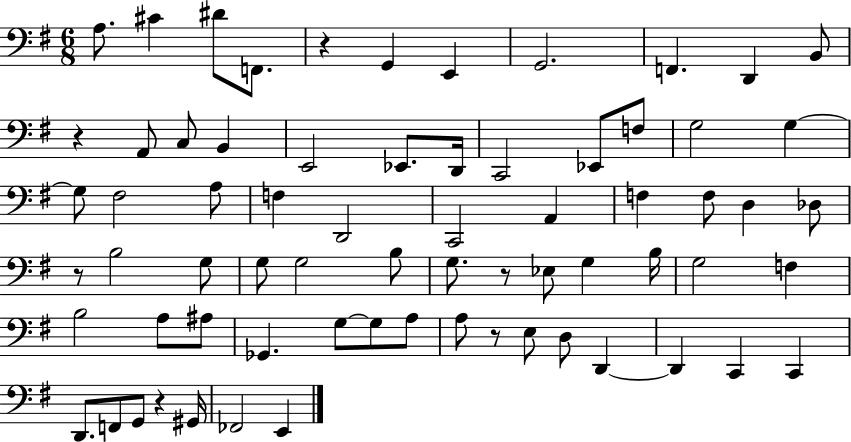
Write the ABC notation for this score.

X:1
T:
M:6/8
L:1/8
K:G clef=bass
A,3/2 ^C2 ^D =F,,3/2 | z2 G,,2 E,,2 | G,,6 | =F,,3 D,,2 B,, |
z2 A,, C, B,,2 | E,,4 _E,,3/2 D,,/2 | C,,4 _E,, =F, | G,4 G,2- |
G, F,4 A, | =F,2 D,,4 | C,,4 A,,2 | =F,2 =F, D,2 _D, |
z B,4 G, | G, G,4 B, | G,3/2 z _E, G,2 B,/2 | G,4 =F,2 |
B,4 A, ^A, | _G,,3 =G,- =G, A, | A, z E, D, D,,2- | D,,2 C,,2 C,,2 |
D,,3/2 =F,, G,, z2 ^G,,/2 | _F,,4 E,,2 |]